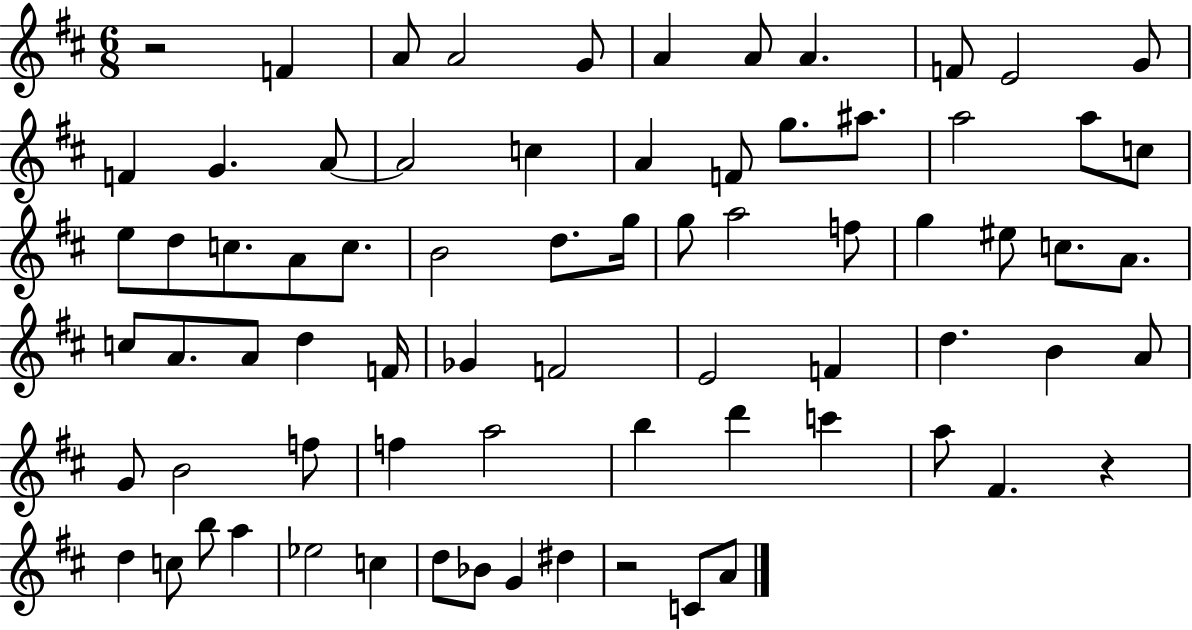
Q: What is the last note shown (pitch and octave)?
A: A4